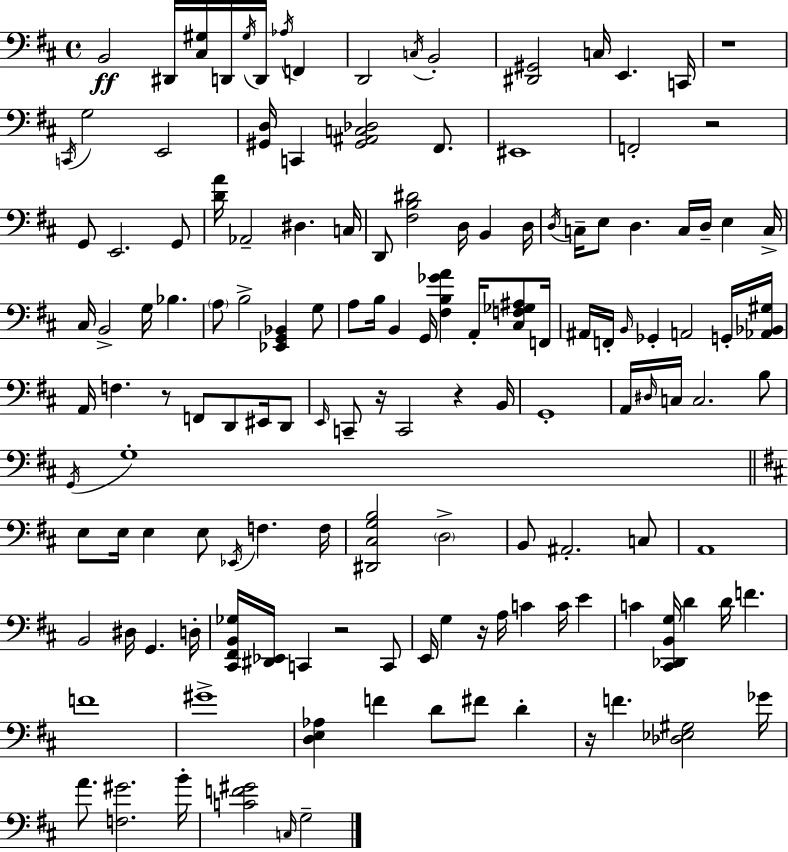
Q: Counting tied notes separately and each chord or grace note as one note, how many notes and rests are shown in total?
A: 141